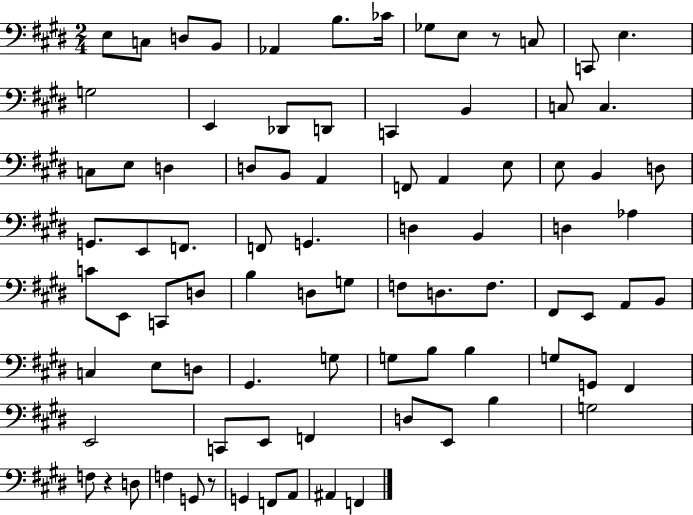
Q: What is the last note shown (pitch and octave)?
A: F2